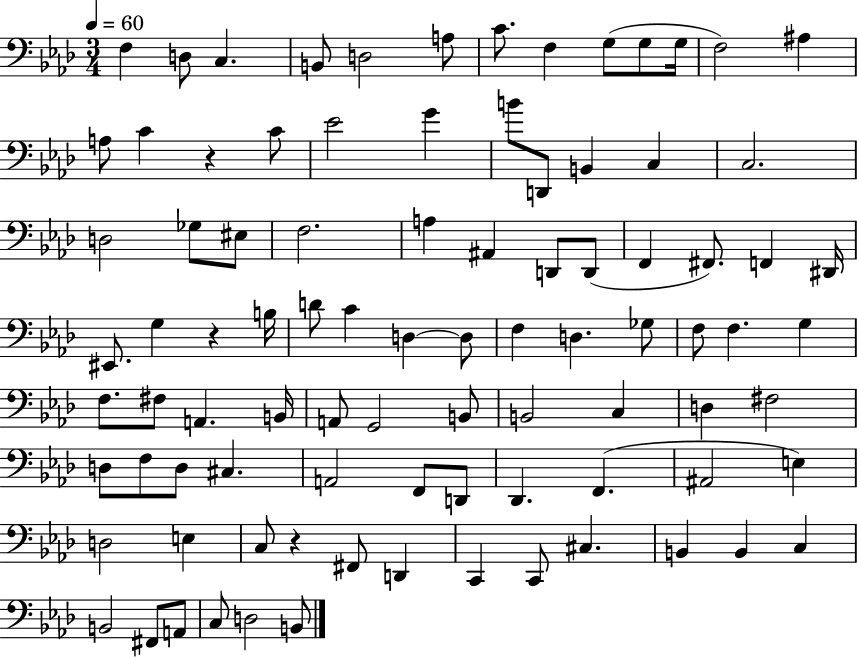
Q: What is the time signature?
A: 3/4